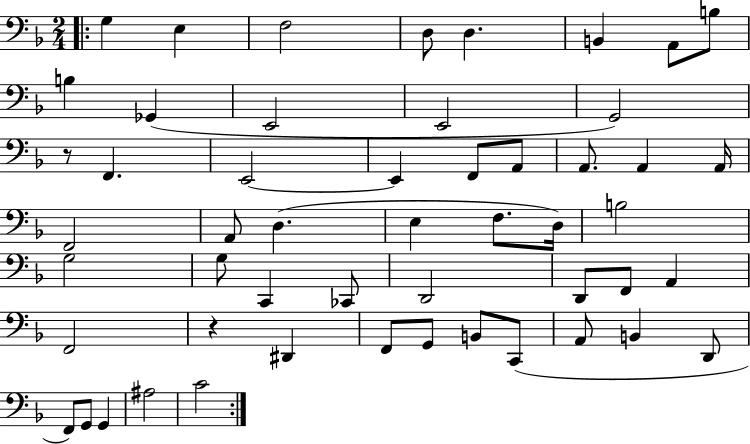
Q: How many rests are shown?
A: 2